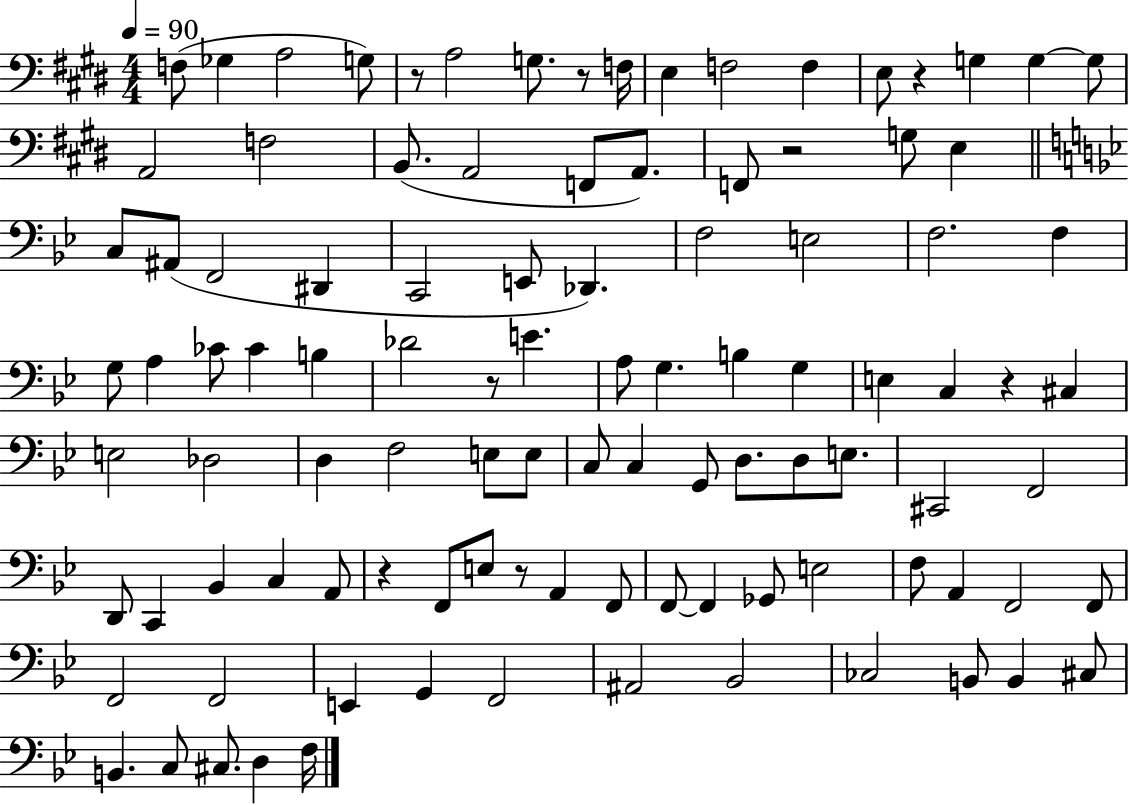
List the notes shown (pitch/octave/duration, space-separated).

F3/e Gb3/q A3/h G3/e R/e A3/h G3/e. R/e F3/s E3/q F3/h F3/q E3/e R/q G3/q G3/q G3/e A2/h F3/h B2/e. A2/h F2/e A2/e. F2/e R/h G3/e E3/q C3/e A#2/e F2/h D#2/q C2/h E2/e Db2/q. F3/h E3/h F3/h. F3/q G3/e A3/q Cb4/e Cb4/q B3/q Db4/h R/e E4/q. A3/e G3/q. B3/q G3/q E3/q C3/q R/q C#3/q E3/h Db3/h D3/q F3/h E3/e E3/e C3/e C3/q G2/e D3/e. D3/e E3/e. C#2/h F2/h D2/e C2/q Bb2/q C3/q A2/e R/q F2/e E3/e R/e A2/q F2/e F2/e F2/q Gb2/e E3/h F3/e A2/q F2/h F2/e F2/h F2/h E2/q G2/q F2/h A#2/h Bb2/h Cb3/h B2/e B2/q C#3/e B2/q. C3/e C#3/e. D3/q F3/s